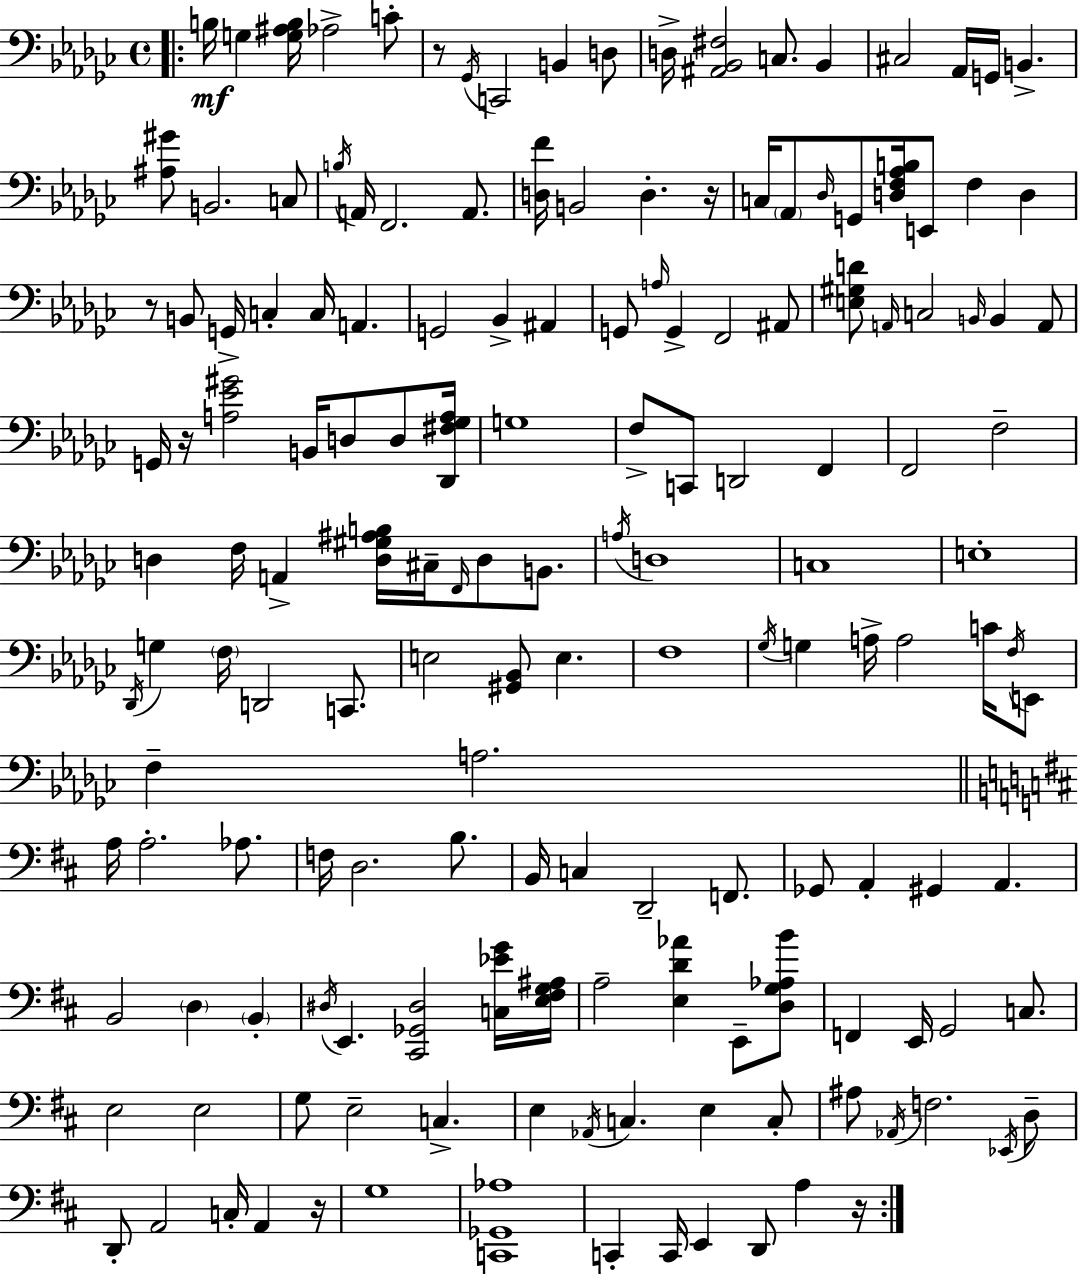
B3/s G3/q [G3,A#3,B3]/s Ab3/h C4/e R/e {Gb2/s} C2/h B2/q D3/e D3/s [A#2,Bb2,F#3]/h C3/e. Bb2/q C#3/h Ab2/s G2/s B2/q. [A#3,G#4]/e B2/h. C3/e {B3/s} A2/s F2/h. A2/e. [D3,F4]/s B2/h D3/q. R/s C3/s Ab2/e {Db3/s} G2/e [D3,F3,Ab3,B3]/s E2/e F3/q D3/q R/e B2/e G2/s C3/q C3/s A2/q. G2/h Bb2/q A#2/q G2/e {A3/s} G2/q F2/h A#2/e [E3,G#3,D4]/e {A2/s} C3/h {B2/s} B2/q A2/e G2/s R/s [A3,Eb4,G#4]/h B2/s D3/e D3/e [Db2,F#3,Gb3,A3]/s G3/w F3/e C2/e D2/h F2/q F2/h F3/h D3/q F3/s A2/q [D3,G#3,A#3,B3]/s C#3/s {F2/s} D3/e B2/e. {A3/s} D3/w C3/w E3/w {Db2/s} G3/q F3/s D2/h C2/e. E3/h [G#2,Bb2]/e E3/q. F3/w {Gb3/s} G3/q A3/s A3/h C4/s {F3/s} E2/e F3/q A3/h. A3/s A3/h. Ab3/e. F3/s D3/h. B3/e. B2/s C3/q D2/h F2/e. Gb2/e A2/q G#2/q A2/q. B2/h D3/q B2/q {D#3/s} E2/q. [C#2,Gb2,D#3]/h [C3,Eb4,G4]/s [E3,F#3,G3,A#3]/s A3/h [E3,D4,Ab4]/q E2/e [D3,G3,Ab3,B4]/e F2/q E2/s G2/h C3/e. E3/h E3/h G3/e E3/h C3/q. E3/q {Ab2/s} C3/q. E3/q C3/e A#3/e {Ab2/s} F3/h. {Eb2/s} D3/e D2/e A2/h C3/s A2/q R/s G3/w [C2,Gb2,Ab3]/w C2/q C2/s E2/q D2/e A3/q R/s